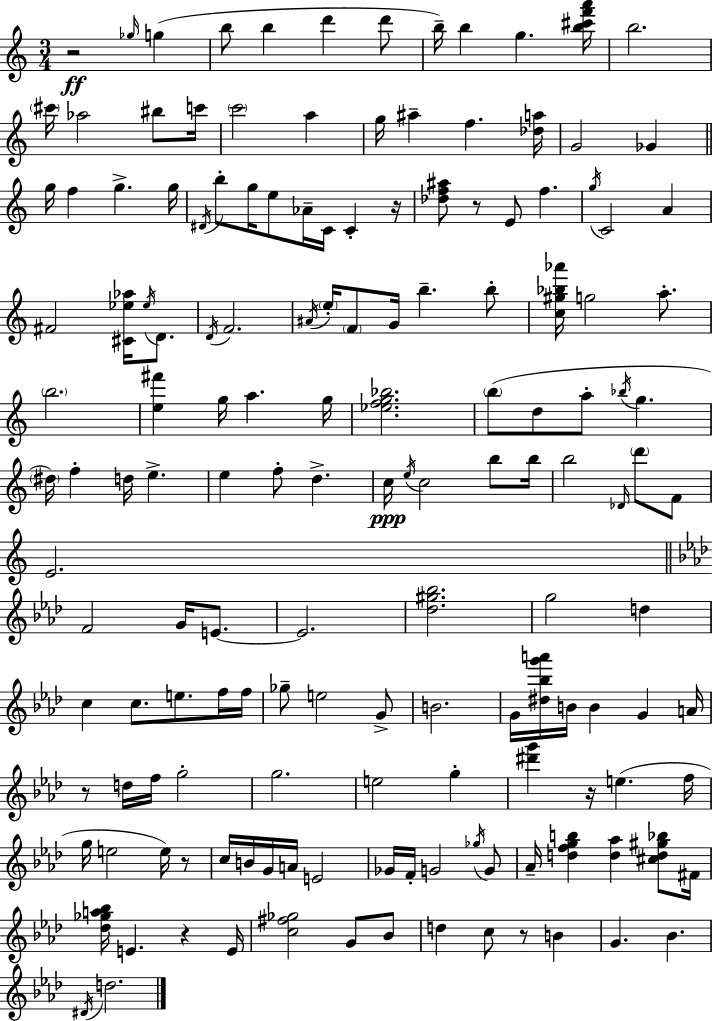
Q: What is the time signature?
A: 3/4